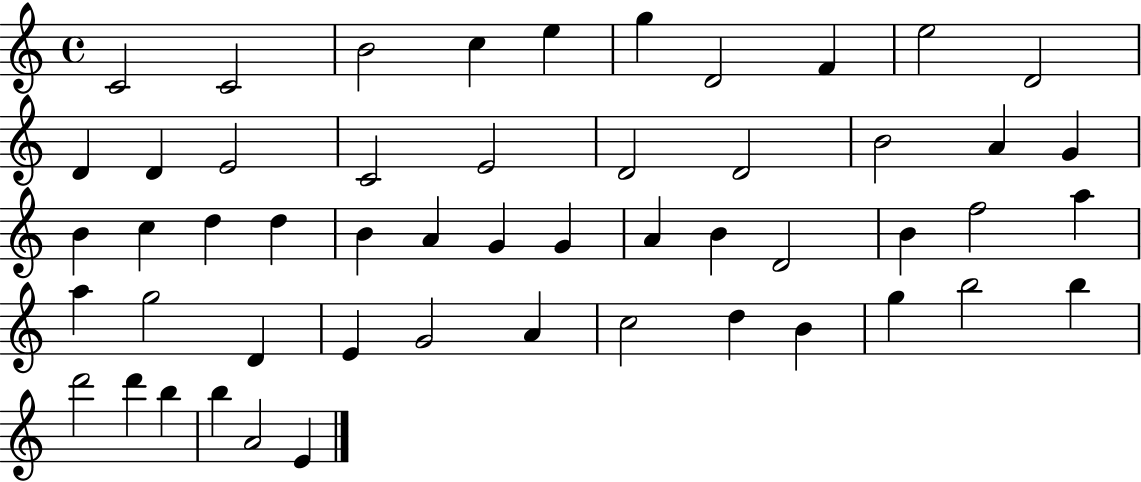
C4/h C4/h B4/h C5/q E5/q G5/q D4/h F4/q E5/h D4/h D4/q D4/q E4/h C4/h E4/h D4/h D4/h B4/h A4/q G4/q B4/q C5/q D5/q D5/q B4/q A4/q G4/q G4/q A4/q B4/q D4/h B4/q F5/h A5/q A5/q G5/h D4/q E4/q G4/h A4/q C5/h D5/q B4/q G5/q B5/h B5/q D6/h D6/q B5/q B5/q A4/h E4/q